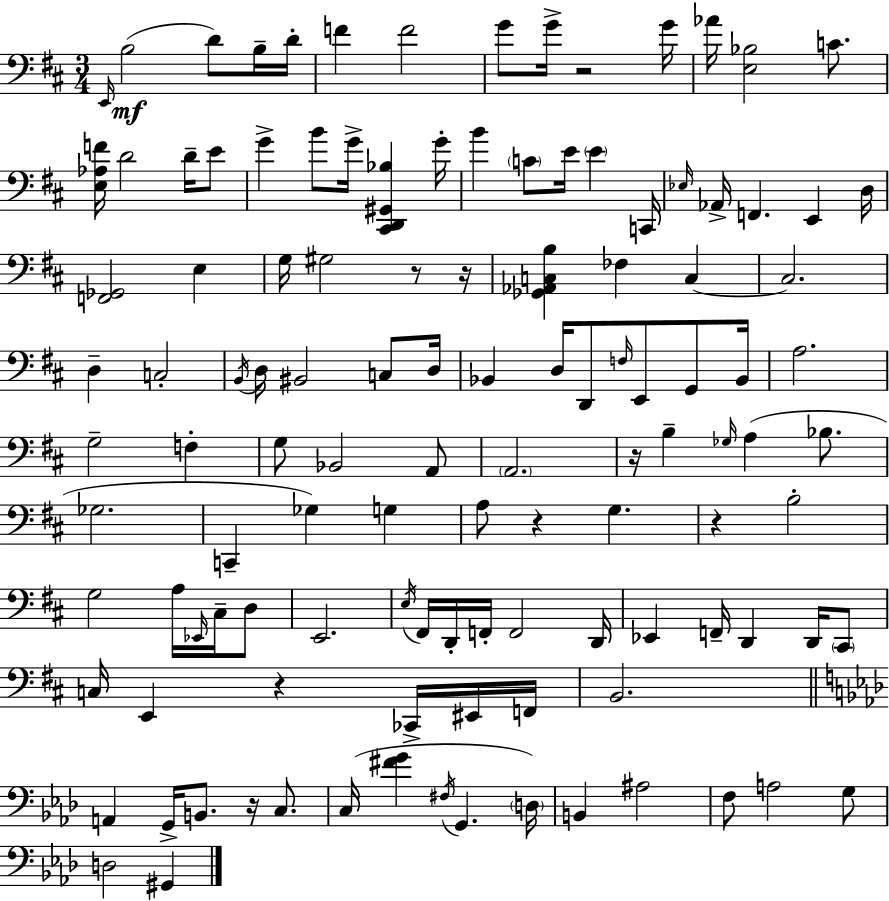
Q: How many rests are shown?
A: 8